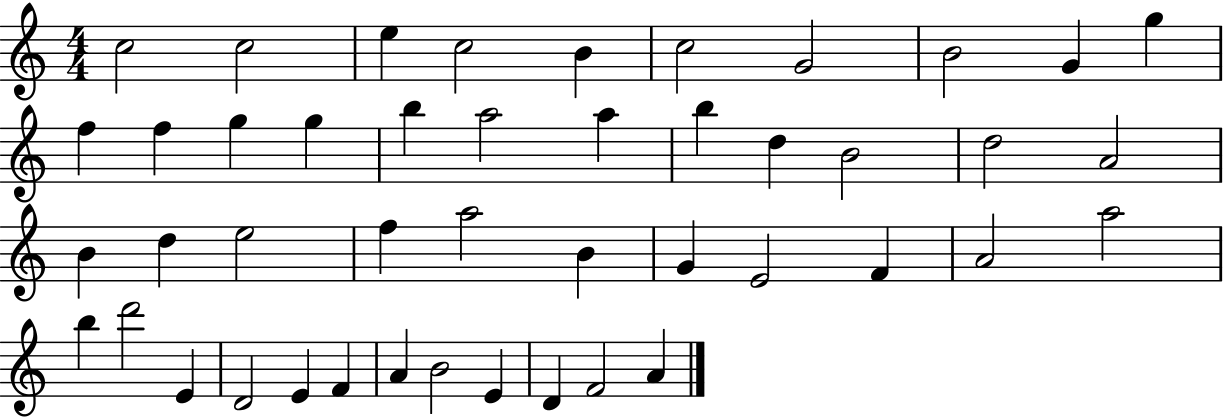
C5/h C5/h E5/q C5/h B4/q C5/h G4/h B4/h G4/q G5/q F5/q F5/q G5/q G5/q B5/q A5/h A5/q B5/q D5/q B4/h D5/h A4/h B4/q D5/q E5/h F5/q A5/h B4/q G4/q E4/h F4/q A4/h A5/h B5/q D6/h E4/q D4/h E4/q F4/q A4/q B4/h E4/q D4/q F4/h A4/q